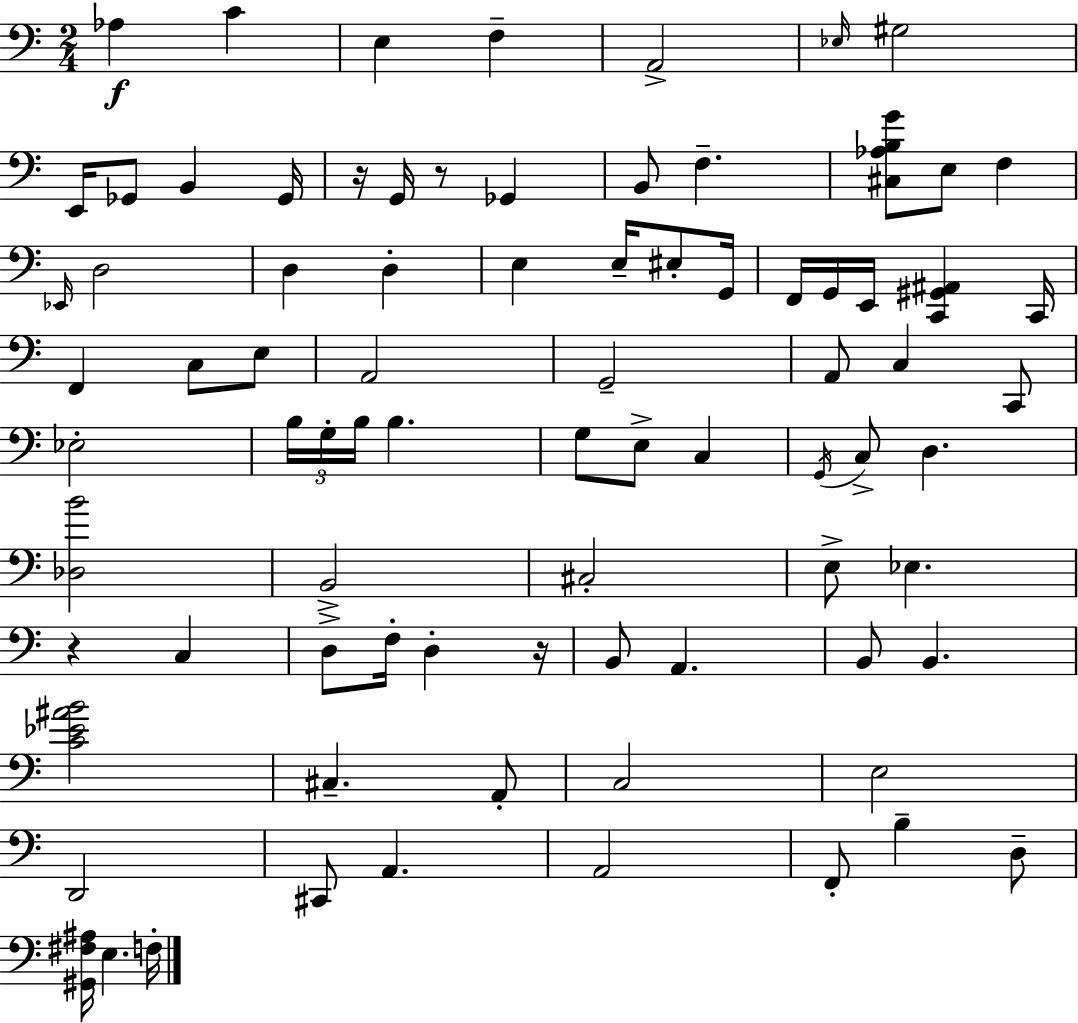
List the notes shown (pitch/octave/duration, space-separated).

Ab3/q C4/q E3/q F3/q A2/h {Eb3/s} G#3/h E2/s Gb2/e B2/q Gb2/s R/s G2/s R/e Gb2/q B2/e F3/q. [C#3,Ab3,B3,G4]/e E3/e F3/q {Eb2/s} D3/h D3/q D3/q E3/q E3/s E#3/e G2/s F2/s G2/s E2/s [C2,G#2,A#2]/q C2/s F2/q C3/e E3/e A2/h G2/h A2/e C3/q C2/e Eb3/h 3(B3/s G3/s B3/s) B3/q. G3/e E3/e C3/q {G2/s} C3/e D3/q. [Db3,B4]/h B2/h C#3/h E3/e Eb3/q. R/q C3/q D3/e F3/s D3/q R/s B2/e A2/q. B2/e B2/q. [C4,Eb4,A#4,B4]/h C#3/q. A2/e C3/h E3/h D2/h C#2/e A2/q. A2/h F2/e B3/q D3/e [G#2,F#3,A#3]/s E3/q. F3/s